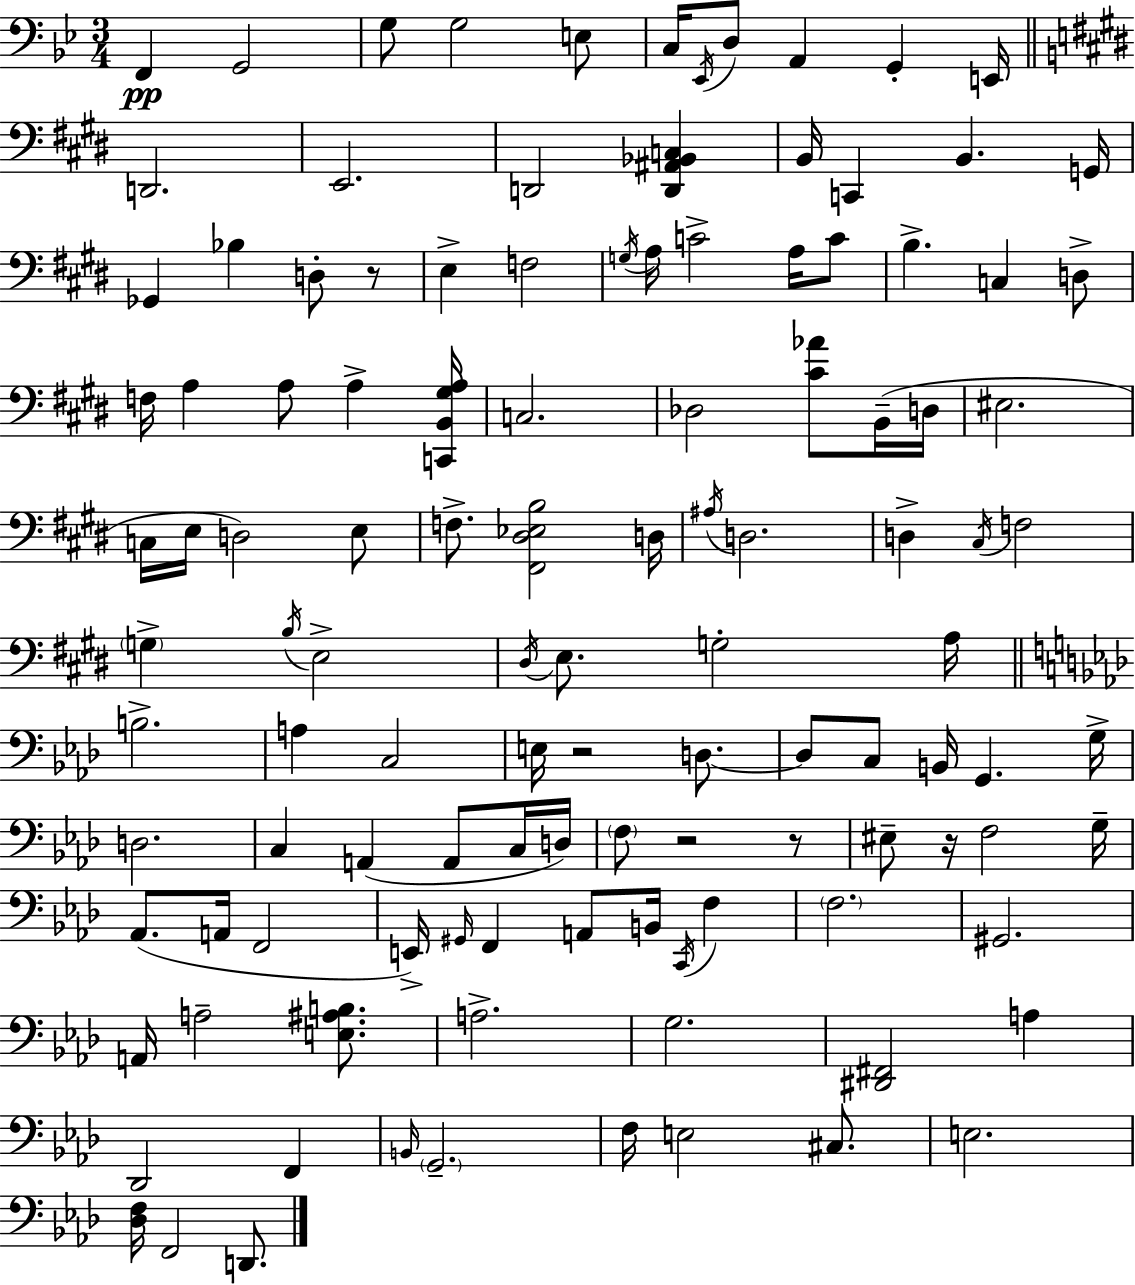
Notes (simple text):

F2/q G2/h G3/e G3/h E3/e C3/s {Eb2/s} D3/e A2/q G2/q E2/s D2/h. E2/h. D2/h [D2,A#2,Bb2,C3]/q B2/s C2/q B2/q. G2/s Gb2/q Bb3/q D3/e R/e E3/q F3/h {G3/s} A3/s C4/h A3/s C4/e B3/q. C3/q D3/e F3/s A3/q A3/e A3/q [C2,B2,G#3,A3]/s C3/h. Db3/h [C#4,Ab4]/e B2/s D3/s E#3/h. C3/s E3/s D3/h E3/e F3/e. [F#2,D#3,Eb3,B3]/h D3/s {A#3/s} D3/h. D3/q {C#3/s} F3/h G3/q {B3/s} E3/h {D#3/s} E3/e. G3/h A3/s B3/h. A3/q C3/h E3/s R/h D3/e. D3/e C3/e B2/s G2/q. G3/s D3/h. C3/q A2/q A2/e C3/s D3/s F3/e R/h R/e E#3/e R/s F3/h G3/s Ab2/e. A2/s F2/h E2/s {G#2/s} F2/q A2/e B2/s {C2/s} F3/q F3/h. G#2/h. A2/s A3/h [E3,A#3,B3]/e. A3/h. G3/h. [D#2,F#2]/h A3/q Db2/h F2/q {B2/s} G2/h. F3/s E3/h C#3/e. E3/h. [Db3,F3]/s F2/h D2/e.